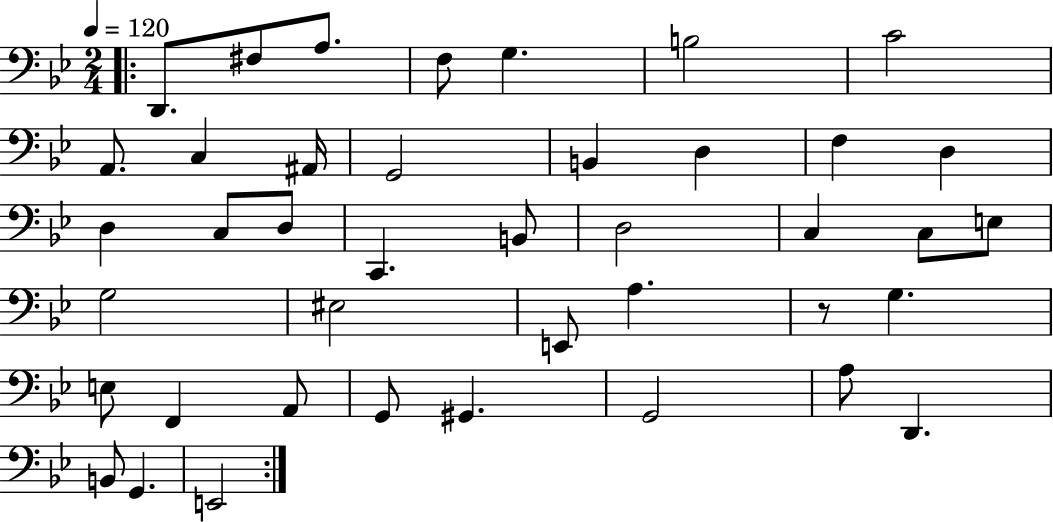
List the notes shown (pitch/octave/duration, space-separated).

D2/e. F#3/e A3/e. F3/e G3/q. B3/h C4/h A2/e. C3/q A#2/s G2/h B2/q D3/q F3/q D3/q D3/q C3/e D3/e C2/q. B2/e D3/h C3/q C3/e E3/e G3/h E#3/h E2/e A3/q. R/e G3/q. E3/e F2/q A2/e G2/e G#2/q. G2/h A3/e D2/q. B2/e G2/q. E2/h